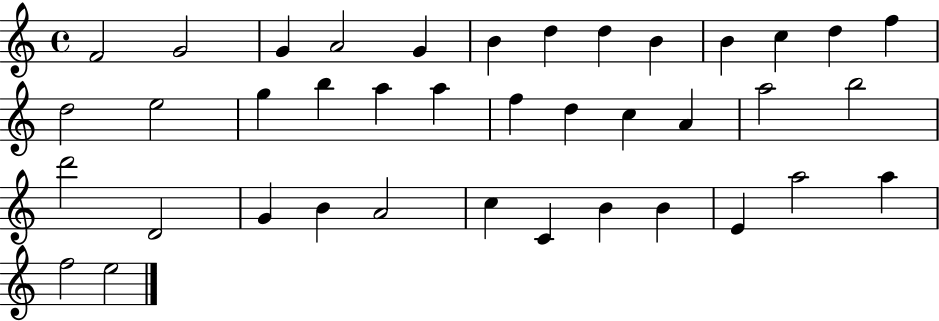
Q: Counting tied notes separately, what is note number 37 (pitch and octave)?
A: A5